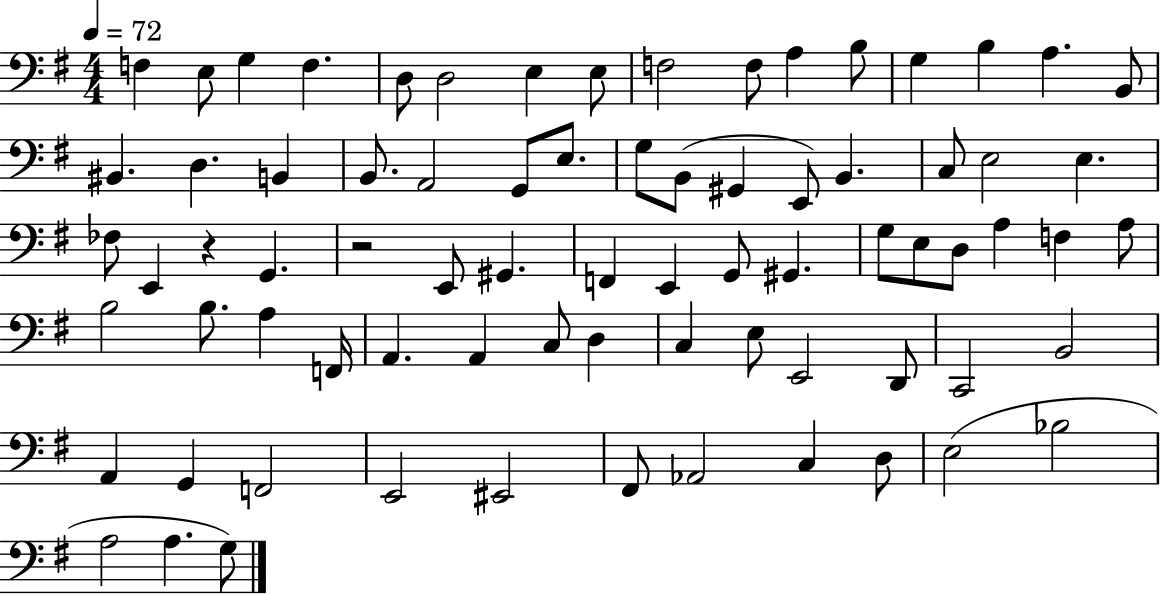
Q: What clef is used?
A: bass